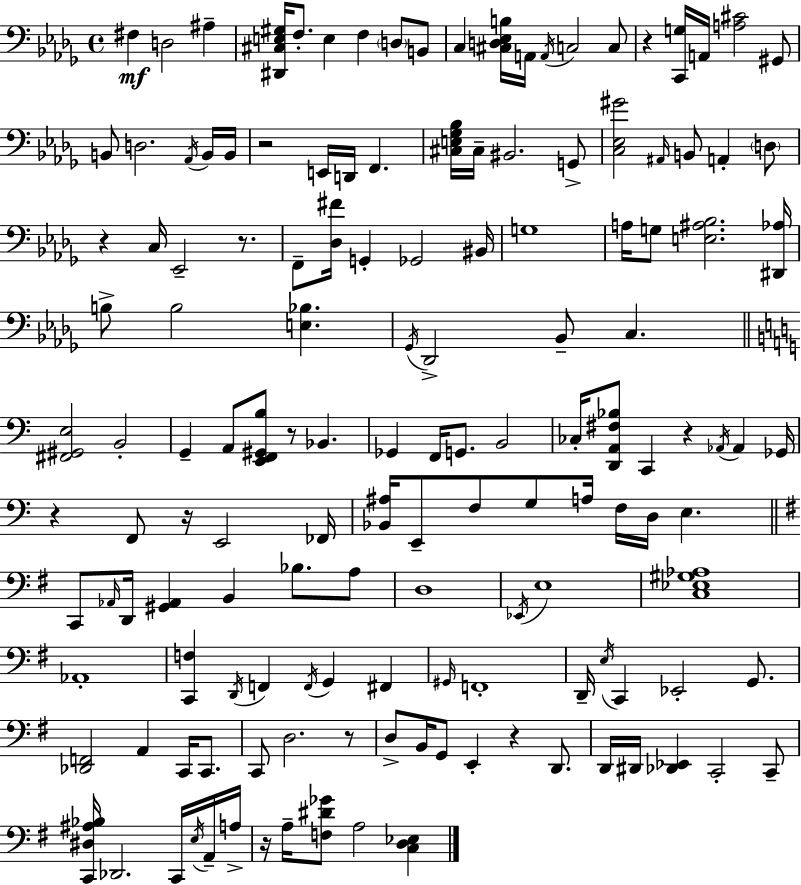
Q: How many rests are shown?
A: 11